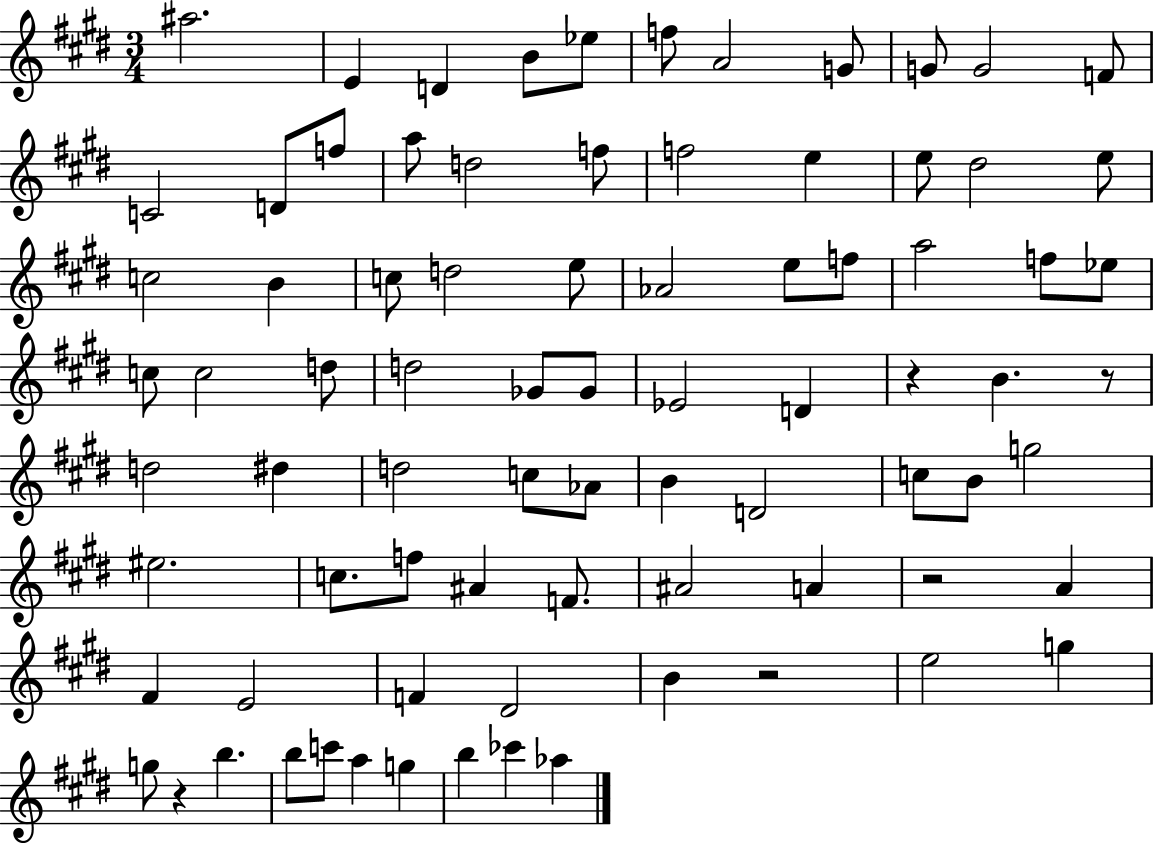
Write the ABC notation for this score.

X:1
T:
M:3/4
L:1/8
K:E
^a6 | E2 =D2 B _e | =f A4 =G | =G =G4 =F |
=C4 =D =f | a =d4 =f | =f4 e2 | e d4 e |
=c4 B2 | =c =d4 e | _A4 e =f | a4 =f _e |
=c =c4 =d | =d4 _G _G | _E4 =D2 | z2 B3 z |
=d4 ^d2 | =d4 =c _A | B2 =D4 | =c B =g4 |
^e6 | =c3/2 =f ^A2 =F3/2 | ^A4 =A2 | z4 A2 |
F2 E4 | =F2 D4 | B2 z4 | e4 =g2 |
=g z2 b3 | b =c' a2 =g2 | b2 _c'2 _a2 |]